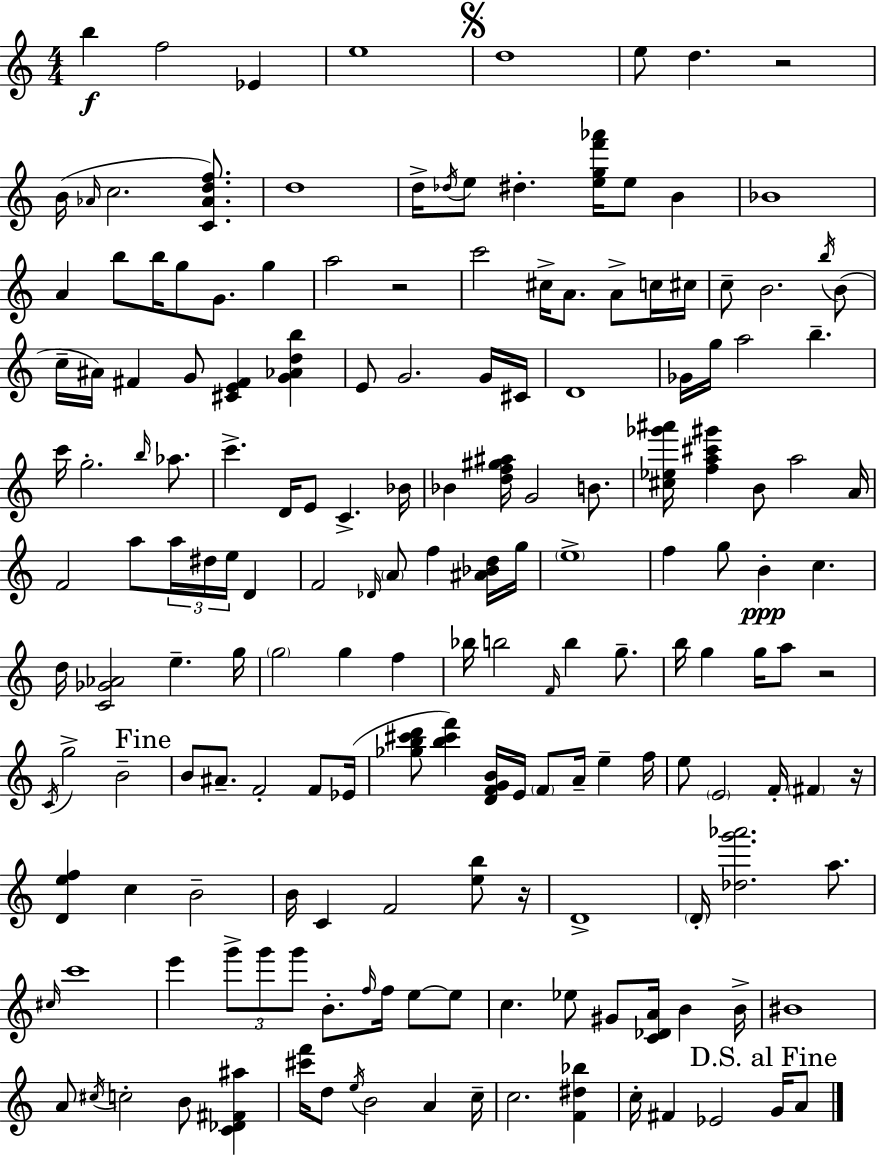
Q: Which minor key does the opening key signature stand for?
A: A minor